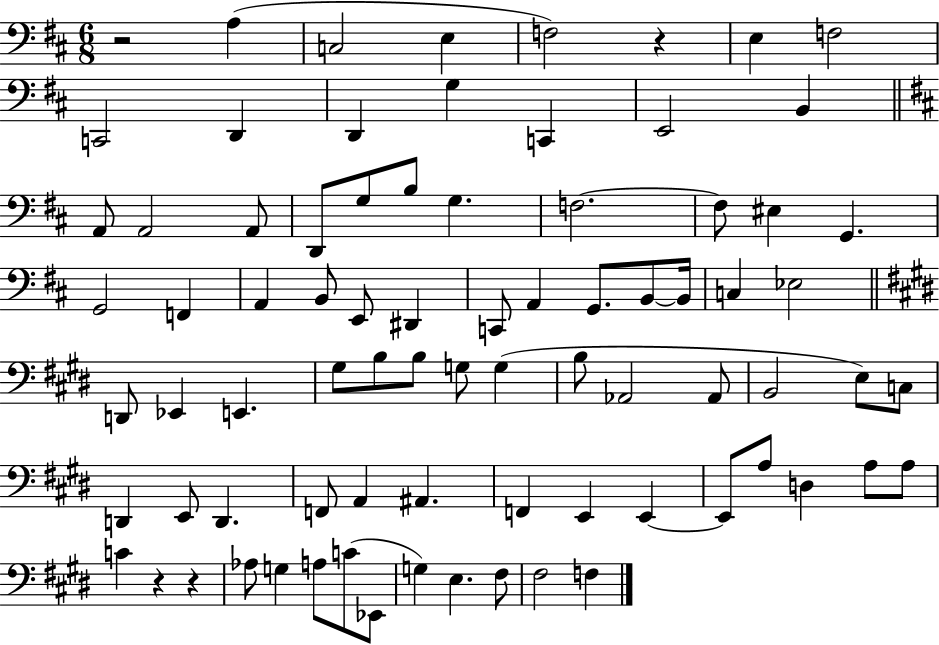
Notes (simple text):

R/h A3/q C3/h E3/q F3/h R/q E3/q F3/h C2/h D2/q D2/q G3/q C2/q E2/h B2/q A2/e A2/h A2/e D2/e G3/e B3/e G3/q. F3/h. F3/e E#3/q G2/q. G2/h F2/q A2/q B2/e E2/e D#2/q C2/e A2/q G2/e. B2/e B2/s C3/q Eb3/h D2/e Eb2/q E2/q. G#3/e B3/e B3/e G3/e G3/q B3/e Ab2/h Ab2/e B2/h E3/e C3/e D2/q E2/e D2/q. F2/e A2/q A#2/q. F2/q E2/q E2/q E2/e A3/e D3/q A3/e A3/e C4/q R/q R/q Ab3/e G3/q A3/e C4/e Eb2/e G3/q E3/q. F#3/e F#3/h F3/q